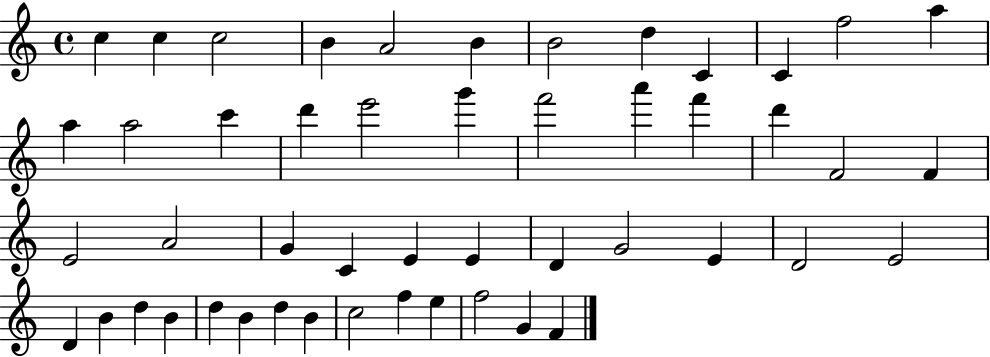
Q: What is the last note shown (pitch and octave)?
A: F4